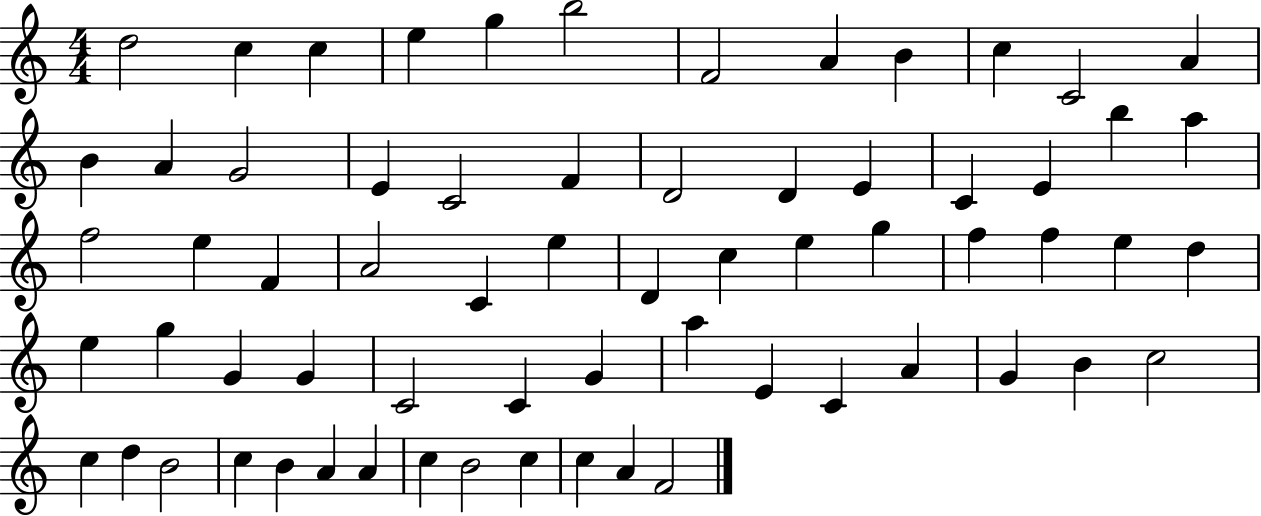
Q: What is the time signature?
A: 4/4